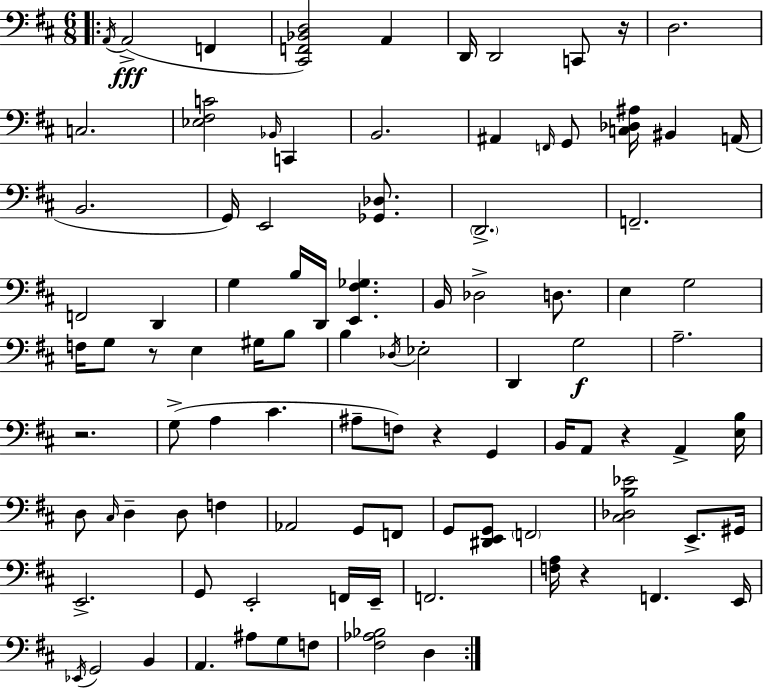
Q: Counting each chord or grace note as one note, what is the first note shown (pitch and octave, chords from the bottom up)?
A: A2